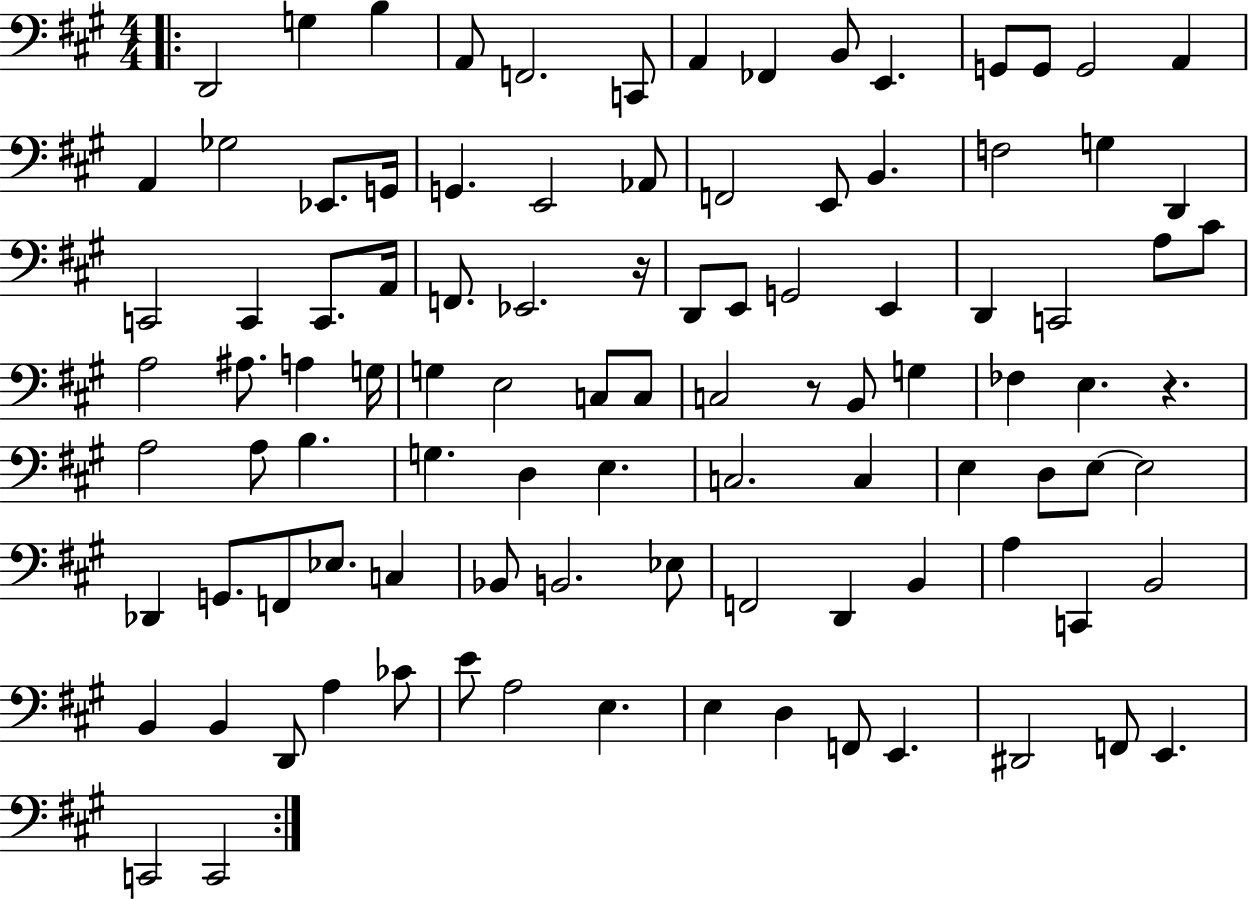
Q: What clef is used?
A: bass